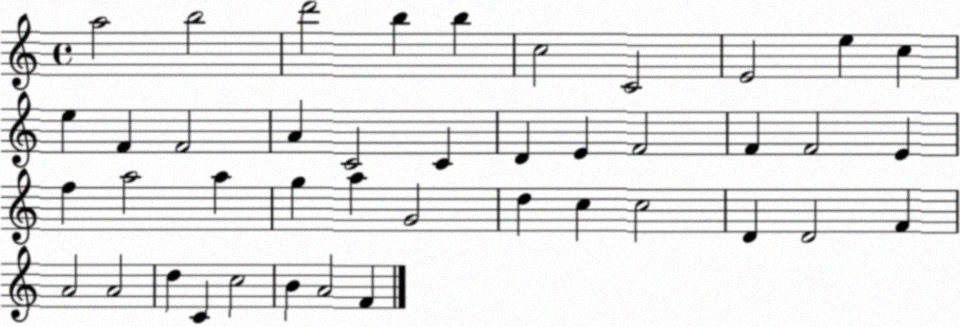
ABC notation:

X:1
T:
M:C
L:1/8
K:C
a4 b4 | d'4 b2 b2 | c4 C4 | E4 e2 c2 |
e2 F2 F4 | A2 C4 C2 | D2 E2 F4 | F2 F4 E2 |
f2 a4 a2 | g2 a2 G4 | d2 c2 c4 | D2 D4 F2 |
A4 A4 | d2 C2 c4 | B2 A4 F2 |]